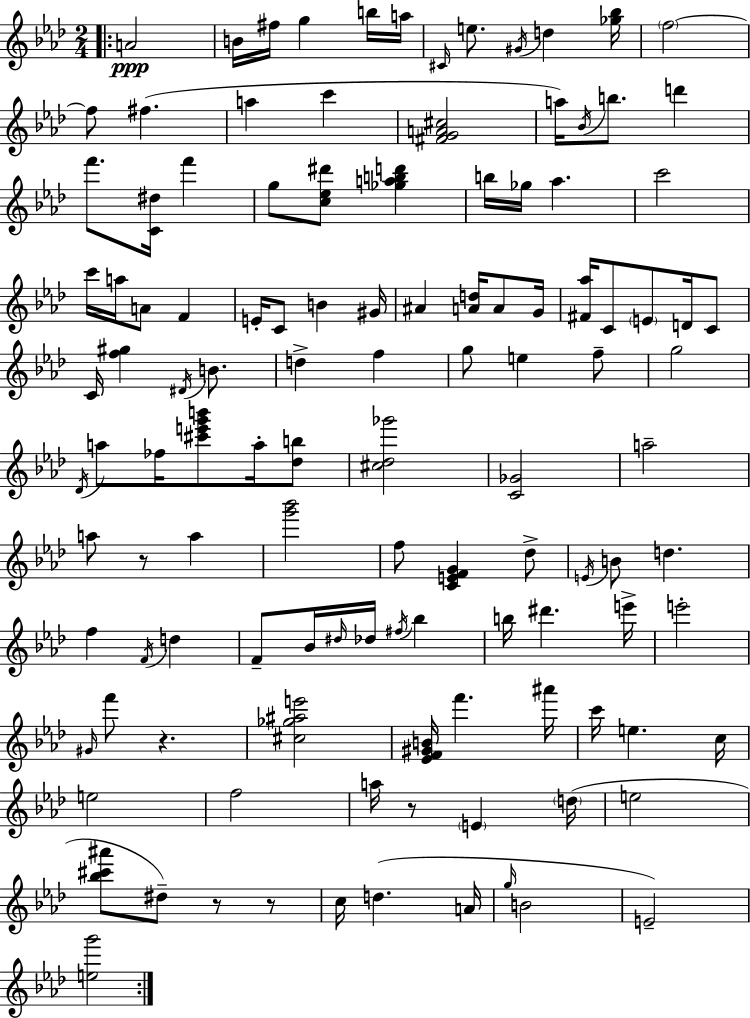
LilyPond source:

{
  \clef treble
  \numericTimeSignature
  \time 2/4
  \key f \minor
  \repeat volta 2 { \bar ".|:" a'2\ppp | b'16 fis''16 g''4 b''16 a''16 | \grace { cis'16 } e''8. \acciaccatura { gis'16 } d''4 <ges'' bes''>16 | \parenthesize f''2~ | \break f''8 fis''4.( | a''4 c'''4 | <fis' g' a' cis''>2 | a''16) \acciaccatura { bes'16 } b''8. d'''4 | \break f'''8. <c' dis''>16 f'''4 | g''8 <c'' ees'' dis'''>8 <ges'' a'' b'' d'''>4 | b''16 ges''16 aes''4. | c'''2 | \break c'''16 a''16 a'8 f'4 | e'16-. c'8 b'4 gis'16 | ais'4 <a' d''>16 a'8 g'16 | <fis' aes''>16 c'8 \parenthesize e'8 d'16 c'8 | \break c'16 <f'' gis''>4 \acciaccatura { dis'16 } b'8. | d''4-> f''4 | g''8 e''4 f''8-- | g''2 | \break \acciaccatura { des'16 } a''8 fes''16 <cis''' e''' g''' b'''>8 a''16-. <des'' b''>8 | <cis'' des'' ges'''>2 | <c' ges'>2 | a''2-- | \break a''8 r8 a''4 | <g''' bes'''>2 | f''8 <c' e' f' g'>4 des''8-> | \acciaccatura { e'16 } b'8 d''4. | \break f''4 \acciaccatura { f'16 } d''4 | f'8-- bes'16 \grace { dis''16 } des''16 \acciaccatura { fis''16 } bes''4 | b''16 dis'''4. e'''16-> | e'''2-. | \break \grace { gis'16 } f'''8 r4. | <cis'' ges'' ais'' e'''>2 | <ees' f' gis' b'>16 f'''4. ais'''16 | c'''16 e''4. c''16 | \break e''2 | f''2 | a''16 r8 \parenthesize e'4 \parenthesize d''16( | e''2 | \break <bes'' cis''' ais'''>8 dis''8--) r8 r8 | c''16 d''4.( a'16 | \grace { g''16 } b'2 | e'2--) | \break <e'' g'''>2 | }
}